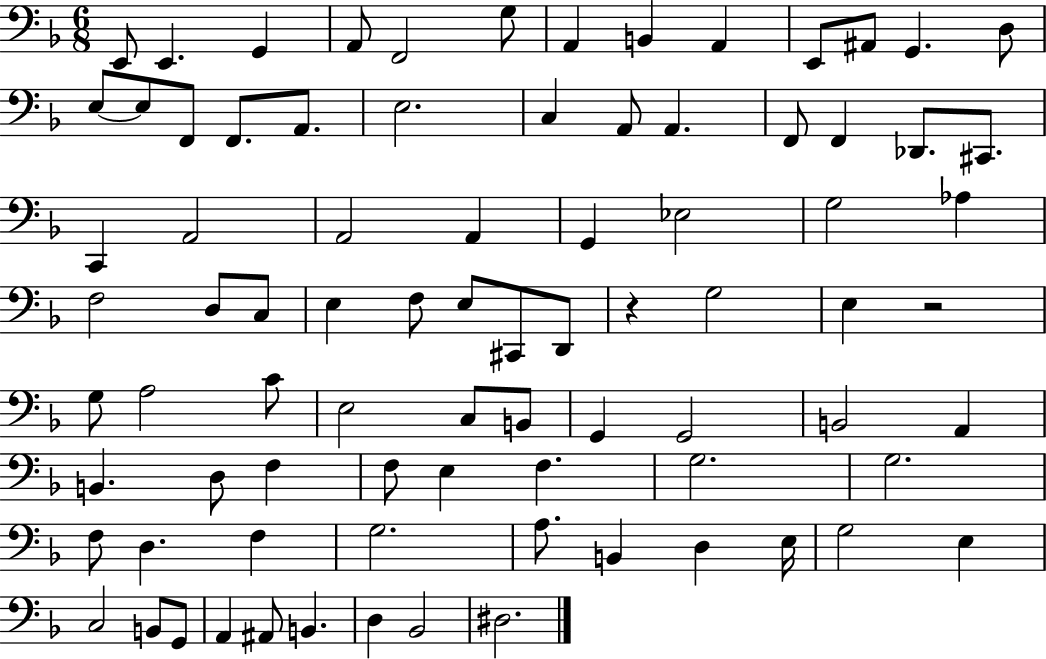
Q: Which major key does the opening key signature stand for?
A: F major